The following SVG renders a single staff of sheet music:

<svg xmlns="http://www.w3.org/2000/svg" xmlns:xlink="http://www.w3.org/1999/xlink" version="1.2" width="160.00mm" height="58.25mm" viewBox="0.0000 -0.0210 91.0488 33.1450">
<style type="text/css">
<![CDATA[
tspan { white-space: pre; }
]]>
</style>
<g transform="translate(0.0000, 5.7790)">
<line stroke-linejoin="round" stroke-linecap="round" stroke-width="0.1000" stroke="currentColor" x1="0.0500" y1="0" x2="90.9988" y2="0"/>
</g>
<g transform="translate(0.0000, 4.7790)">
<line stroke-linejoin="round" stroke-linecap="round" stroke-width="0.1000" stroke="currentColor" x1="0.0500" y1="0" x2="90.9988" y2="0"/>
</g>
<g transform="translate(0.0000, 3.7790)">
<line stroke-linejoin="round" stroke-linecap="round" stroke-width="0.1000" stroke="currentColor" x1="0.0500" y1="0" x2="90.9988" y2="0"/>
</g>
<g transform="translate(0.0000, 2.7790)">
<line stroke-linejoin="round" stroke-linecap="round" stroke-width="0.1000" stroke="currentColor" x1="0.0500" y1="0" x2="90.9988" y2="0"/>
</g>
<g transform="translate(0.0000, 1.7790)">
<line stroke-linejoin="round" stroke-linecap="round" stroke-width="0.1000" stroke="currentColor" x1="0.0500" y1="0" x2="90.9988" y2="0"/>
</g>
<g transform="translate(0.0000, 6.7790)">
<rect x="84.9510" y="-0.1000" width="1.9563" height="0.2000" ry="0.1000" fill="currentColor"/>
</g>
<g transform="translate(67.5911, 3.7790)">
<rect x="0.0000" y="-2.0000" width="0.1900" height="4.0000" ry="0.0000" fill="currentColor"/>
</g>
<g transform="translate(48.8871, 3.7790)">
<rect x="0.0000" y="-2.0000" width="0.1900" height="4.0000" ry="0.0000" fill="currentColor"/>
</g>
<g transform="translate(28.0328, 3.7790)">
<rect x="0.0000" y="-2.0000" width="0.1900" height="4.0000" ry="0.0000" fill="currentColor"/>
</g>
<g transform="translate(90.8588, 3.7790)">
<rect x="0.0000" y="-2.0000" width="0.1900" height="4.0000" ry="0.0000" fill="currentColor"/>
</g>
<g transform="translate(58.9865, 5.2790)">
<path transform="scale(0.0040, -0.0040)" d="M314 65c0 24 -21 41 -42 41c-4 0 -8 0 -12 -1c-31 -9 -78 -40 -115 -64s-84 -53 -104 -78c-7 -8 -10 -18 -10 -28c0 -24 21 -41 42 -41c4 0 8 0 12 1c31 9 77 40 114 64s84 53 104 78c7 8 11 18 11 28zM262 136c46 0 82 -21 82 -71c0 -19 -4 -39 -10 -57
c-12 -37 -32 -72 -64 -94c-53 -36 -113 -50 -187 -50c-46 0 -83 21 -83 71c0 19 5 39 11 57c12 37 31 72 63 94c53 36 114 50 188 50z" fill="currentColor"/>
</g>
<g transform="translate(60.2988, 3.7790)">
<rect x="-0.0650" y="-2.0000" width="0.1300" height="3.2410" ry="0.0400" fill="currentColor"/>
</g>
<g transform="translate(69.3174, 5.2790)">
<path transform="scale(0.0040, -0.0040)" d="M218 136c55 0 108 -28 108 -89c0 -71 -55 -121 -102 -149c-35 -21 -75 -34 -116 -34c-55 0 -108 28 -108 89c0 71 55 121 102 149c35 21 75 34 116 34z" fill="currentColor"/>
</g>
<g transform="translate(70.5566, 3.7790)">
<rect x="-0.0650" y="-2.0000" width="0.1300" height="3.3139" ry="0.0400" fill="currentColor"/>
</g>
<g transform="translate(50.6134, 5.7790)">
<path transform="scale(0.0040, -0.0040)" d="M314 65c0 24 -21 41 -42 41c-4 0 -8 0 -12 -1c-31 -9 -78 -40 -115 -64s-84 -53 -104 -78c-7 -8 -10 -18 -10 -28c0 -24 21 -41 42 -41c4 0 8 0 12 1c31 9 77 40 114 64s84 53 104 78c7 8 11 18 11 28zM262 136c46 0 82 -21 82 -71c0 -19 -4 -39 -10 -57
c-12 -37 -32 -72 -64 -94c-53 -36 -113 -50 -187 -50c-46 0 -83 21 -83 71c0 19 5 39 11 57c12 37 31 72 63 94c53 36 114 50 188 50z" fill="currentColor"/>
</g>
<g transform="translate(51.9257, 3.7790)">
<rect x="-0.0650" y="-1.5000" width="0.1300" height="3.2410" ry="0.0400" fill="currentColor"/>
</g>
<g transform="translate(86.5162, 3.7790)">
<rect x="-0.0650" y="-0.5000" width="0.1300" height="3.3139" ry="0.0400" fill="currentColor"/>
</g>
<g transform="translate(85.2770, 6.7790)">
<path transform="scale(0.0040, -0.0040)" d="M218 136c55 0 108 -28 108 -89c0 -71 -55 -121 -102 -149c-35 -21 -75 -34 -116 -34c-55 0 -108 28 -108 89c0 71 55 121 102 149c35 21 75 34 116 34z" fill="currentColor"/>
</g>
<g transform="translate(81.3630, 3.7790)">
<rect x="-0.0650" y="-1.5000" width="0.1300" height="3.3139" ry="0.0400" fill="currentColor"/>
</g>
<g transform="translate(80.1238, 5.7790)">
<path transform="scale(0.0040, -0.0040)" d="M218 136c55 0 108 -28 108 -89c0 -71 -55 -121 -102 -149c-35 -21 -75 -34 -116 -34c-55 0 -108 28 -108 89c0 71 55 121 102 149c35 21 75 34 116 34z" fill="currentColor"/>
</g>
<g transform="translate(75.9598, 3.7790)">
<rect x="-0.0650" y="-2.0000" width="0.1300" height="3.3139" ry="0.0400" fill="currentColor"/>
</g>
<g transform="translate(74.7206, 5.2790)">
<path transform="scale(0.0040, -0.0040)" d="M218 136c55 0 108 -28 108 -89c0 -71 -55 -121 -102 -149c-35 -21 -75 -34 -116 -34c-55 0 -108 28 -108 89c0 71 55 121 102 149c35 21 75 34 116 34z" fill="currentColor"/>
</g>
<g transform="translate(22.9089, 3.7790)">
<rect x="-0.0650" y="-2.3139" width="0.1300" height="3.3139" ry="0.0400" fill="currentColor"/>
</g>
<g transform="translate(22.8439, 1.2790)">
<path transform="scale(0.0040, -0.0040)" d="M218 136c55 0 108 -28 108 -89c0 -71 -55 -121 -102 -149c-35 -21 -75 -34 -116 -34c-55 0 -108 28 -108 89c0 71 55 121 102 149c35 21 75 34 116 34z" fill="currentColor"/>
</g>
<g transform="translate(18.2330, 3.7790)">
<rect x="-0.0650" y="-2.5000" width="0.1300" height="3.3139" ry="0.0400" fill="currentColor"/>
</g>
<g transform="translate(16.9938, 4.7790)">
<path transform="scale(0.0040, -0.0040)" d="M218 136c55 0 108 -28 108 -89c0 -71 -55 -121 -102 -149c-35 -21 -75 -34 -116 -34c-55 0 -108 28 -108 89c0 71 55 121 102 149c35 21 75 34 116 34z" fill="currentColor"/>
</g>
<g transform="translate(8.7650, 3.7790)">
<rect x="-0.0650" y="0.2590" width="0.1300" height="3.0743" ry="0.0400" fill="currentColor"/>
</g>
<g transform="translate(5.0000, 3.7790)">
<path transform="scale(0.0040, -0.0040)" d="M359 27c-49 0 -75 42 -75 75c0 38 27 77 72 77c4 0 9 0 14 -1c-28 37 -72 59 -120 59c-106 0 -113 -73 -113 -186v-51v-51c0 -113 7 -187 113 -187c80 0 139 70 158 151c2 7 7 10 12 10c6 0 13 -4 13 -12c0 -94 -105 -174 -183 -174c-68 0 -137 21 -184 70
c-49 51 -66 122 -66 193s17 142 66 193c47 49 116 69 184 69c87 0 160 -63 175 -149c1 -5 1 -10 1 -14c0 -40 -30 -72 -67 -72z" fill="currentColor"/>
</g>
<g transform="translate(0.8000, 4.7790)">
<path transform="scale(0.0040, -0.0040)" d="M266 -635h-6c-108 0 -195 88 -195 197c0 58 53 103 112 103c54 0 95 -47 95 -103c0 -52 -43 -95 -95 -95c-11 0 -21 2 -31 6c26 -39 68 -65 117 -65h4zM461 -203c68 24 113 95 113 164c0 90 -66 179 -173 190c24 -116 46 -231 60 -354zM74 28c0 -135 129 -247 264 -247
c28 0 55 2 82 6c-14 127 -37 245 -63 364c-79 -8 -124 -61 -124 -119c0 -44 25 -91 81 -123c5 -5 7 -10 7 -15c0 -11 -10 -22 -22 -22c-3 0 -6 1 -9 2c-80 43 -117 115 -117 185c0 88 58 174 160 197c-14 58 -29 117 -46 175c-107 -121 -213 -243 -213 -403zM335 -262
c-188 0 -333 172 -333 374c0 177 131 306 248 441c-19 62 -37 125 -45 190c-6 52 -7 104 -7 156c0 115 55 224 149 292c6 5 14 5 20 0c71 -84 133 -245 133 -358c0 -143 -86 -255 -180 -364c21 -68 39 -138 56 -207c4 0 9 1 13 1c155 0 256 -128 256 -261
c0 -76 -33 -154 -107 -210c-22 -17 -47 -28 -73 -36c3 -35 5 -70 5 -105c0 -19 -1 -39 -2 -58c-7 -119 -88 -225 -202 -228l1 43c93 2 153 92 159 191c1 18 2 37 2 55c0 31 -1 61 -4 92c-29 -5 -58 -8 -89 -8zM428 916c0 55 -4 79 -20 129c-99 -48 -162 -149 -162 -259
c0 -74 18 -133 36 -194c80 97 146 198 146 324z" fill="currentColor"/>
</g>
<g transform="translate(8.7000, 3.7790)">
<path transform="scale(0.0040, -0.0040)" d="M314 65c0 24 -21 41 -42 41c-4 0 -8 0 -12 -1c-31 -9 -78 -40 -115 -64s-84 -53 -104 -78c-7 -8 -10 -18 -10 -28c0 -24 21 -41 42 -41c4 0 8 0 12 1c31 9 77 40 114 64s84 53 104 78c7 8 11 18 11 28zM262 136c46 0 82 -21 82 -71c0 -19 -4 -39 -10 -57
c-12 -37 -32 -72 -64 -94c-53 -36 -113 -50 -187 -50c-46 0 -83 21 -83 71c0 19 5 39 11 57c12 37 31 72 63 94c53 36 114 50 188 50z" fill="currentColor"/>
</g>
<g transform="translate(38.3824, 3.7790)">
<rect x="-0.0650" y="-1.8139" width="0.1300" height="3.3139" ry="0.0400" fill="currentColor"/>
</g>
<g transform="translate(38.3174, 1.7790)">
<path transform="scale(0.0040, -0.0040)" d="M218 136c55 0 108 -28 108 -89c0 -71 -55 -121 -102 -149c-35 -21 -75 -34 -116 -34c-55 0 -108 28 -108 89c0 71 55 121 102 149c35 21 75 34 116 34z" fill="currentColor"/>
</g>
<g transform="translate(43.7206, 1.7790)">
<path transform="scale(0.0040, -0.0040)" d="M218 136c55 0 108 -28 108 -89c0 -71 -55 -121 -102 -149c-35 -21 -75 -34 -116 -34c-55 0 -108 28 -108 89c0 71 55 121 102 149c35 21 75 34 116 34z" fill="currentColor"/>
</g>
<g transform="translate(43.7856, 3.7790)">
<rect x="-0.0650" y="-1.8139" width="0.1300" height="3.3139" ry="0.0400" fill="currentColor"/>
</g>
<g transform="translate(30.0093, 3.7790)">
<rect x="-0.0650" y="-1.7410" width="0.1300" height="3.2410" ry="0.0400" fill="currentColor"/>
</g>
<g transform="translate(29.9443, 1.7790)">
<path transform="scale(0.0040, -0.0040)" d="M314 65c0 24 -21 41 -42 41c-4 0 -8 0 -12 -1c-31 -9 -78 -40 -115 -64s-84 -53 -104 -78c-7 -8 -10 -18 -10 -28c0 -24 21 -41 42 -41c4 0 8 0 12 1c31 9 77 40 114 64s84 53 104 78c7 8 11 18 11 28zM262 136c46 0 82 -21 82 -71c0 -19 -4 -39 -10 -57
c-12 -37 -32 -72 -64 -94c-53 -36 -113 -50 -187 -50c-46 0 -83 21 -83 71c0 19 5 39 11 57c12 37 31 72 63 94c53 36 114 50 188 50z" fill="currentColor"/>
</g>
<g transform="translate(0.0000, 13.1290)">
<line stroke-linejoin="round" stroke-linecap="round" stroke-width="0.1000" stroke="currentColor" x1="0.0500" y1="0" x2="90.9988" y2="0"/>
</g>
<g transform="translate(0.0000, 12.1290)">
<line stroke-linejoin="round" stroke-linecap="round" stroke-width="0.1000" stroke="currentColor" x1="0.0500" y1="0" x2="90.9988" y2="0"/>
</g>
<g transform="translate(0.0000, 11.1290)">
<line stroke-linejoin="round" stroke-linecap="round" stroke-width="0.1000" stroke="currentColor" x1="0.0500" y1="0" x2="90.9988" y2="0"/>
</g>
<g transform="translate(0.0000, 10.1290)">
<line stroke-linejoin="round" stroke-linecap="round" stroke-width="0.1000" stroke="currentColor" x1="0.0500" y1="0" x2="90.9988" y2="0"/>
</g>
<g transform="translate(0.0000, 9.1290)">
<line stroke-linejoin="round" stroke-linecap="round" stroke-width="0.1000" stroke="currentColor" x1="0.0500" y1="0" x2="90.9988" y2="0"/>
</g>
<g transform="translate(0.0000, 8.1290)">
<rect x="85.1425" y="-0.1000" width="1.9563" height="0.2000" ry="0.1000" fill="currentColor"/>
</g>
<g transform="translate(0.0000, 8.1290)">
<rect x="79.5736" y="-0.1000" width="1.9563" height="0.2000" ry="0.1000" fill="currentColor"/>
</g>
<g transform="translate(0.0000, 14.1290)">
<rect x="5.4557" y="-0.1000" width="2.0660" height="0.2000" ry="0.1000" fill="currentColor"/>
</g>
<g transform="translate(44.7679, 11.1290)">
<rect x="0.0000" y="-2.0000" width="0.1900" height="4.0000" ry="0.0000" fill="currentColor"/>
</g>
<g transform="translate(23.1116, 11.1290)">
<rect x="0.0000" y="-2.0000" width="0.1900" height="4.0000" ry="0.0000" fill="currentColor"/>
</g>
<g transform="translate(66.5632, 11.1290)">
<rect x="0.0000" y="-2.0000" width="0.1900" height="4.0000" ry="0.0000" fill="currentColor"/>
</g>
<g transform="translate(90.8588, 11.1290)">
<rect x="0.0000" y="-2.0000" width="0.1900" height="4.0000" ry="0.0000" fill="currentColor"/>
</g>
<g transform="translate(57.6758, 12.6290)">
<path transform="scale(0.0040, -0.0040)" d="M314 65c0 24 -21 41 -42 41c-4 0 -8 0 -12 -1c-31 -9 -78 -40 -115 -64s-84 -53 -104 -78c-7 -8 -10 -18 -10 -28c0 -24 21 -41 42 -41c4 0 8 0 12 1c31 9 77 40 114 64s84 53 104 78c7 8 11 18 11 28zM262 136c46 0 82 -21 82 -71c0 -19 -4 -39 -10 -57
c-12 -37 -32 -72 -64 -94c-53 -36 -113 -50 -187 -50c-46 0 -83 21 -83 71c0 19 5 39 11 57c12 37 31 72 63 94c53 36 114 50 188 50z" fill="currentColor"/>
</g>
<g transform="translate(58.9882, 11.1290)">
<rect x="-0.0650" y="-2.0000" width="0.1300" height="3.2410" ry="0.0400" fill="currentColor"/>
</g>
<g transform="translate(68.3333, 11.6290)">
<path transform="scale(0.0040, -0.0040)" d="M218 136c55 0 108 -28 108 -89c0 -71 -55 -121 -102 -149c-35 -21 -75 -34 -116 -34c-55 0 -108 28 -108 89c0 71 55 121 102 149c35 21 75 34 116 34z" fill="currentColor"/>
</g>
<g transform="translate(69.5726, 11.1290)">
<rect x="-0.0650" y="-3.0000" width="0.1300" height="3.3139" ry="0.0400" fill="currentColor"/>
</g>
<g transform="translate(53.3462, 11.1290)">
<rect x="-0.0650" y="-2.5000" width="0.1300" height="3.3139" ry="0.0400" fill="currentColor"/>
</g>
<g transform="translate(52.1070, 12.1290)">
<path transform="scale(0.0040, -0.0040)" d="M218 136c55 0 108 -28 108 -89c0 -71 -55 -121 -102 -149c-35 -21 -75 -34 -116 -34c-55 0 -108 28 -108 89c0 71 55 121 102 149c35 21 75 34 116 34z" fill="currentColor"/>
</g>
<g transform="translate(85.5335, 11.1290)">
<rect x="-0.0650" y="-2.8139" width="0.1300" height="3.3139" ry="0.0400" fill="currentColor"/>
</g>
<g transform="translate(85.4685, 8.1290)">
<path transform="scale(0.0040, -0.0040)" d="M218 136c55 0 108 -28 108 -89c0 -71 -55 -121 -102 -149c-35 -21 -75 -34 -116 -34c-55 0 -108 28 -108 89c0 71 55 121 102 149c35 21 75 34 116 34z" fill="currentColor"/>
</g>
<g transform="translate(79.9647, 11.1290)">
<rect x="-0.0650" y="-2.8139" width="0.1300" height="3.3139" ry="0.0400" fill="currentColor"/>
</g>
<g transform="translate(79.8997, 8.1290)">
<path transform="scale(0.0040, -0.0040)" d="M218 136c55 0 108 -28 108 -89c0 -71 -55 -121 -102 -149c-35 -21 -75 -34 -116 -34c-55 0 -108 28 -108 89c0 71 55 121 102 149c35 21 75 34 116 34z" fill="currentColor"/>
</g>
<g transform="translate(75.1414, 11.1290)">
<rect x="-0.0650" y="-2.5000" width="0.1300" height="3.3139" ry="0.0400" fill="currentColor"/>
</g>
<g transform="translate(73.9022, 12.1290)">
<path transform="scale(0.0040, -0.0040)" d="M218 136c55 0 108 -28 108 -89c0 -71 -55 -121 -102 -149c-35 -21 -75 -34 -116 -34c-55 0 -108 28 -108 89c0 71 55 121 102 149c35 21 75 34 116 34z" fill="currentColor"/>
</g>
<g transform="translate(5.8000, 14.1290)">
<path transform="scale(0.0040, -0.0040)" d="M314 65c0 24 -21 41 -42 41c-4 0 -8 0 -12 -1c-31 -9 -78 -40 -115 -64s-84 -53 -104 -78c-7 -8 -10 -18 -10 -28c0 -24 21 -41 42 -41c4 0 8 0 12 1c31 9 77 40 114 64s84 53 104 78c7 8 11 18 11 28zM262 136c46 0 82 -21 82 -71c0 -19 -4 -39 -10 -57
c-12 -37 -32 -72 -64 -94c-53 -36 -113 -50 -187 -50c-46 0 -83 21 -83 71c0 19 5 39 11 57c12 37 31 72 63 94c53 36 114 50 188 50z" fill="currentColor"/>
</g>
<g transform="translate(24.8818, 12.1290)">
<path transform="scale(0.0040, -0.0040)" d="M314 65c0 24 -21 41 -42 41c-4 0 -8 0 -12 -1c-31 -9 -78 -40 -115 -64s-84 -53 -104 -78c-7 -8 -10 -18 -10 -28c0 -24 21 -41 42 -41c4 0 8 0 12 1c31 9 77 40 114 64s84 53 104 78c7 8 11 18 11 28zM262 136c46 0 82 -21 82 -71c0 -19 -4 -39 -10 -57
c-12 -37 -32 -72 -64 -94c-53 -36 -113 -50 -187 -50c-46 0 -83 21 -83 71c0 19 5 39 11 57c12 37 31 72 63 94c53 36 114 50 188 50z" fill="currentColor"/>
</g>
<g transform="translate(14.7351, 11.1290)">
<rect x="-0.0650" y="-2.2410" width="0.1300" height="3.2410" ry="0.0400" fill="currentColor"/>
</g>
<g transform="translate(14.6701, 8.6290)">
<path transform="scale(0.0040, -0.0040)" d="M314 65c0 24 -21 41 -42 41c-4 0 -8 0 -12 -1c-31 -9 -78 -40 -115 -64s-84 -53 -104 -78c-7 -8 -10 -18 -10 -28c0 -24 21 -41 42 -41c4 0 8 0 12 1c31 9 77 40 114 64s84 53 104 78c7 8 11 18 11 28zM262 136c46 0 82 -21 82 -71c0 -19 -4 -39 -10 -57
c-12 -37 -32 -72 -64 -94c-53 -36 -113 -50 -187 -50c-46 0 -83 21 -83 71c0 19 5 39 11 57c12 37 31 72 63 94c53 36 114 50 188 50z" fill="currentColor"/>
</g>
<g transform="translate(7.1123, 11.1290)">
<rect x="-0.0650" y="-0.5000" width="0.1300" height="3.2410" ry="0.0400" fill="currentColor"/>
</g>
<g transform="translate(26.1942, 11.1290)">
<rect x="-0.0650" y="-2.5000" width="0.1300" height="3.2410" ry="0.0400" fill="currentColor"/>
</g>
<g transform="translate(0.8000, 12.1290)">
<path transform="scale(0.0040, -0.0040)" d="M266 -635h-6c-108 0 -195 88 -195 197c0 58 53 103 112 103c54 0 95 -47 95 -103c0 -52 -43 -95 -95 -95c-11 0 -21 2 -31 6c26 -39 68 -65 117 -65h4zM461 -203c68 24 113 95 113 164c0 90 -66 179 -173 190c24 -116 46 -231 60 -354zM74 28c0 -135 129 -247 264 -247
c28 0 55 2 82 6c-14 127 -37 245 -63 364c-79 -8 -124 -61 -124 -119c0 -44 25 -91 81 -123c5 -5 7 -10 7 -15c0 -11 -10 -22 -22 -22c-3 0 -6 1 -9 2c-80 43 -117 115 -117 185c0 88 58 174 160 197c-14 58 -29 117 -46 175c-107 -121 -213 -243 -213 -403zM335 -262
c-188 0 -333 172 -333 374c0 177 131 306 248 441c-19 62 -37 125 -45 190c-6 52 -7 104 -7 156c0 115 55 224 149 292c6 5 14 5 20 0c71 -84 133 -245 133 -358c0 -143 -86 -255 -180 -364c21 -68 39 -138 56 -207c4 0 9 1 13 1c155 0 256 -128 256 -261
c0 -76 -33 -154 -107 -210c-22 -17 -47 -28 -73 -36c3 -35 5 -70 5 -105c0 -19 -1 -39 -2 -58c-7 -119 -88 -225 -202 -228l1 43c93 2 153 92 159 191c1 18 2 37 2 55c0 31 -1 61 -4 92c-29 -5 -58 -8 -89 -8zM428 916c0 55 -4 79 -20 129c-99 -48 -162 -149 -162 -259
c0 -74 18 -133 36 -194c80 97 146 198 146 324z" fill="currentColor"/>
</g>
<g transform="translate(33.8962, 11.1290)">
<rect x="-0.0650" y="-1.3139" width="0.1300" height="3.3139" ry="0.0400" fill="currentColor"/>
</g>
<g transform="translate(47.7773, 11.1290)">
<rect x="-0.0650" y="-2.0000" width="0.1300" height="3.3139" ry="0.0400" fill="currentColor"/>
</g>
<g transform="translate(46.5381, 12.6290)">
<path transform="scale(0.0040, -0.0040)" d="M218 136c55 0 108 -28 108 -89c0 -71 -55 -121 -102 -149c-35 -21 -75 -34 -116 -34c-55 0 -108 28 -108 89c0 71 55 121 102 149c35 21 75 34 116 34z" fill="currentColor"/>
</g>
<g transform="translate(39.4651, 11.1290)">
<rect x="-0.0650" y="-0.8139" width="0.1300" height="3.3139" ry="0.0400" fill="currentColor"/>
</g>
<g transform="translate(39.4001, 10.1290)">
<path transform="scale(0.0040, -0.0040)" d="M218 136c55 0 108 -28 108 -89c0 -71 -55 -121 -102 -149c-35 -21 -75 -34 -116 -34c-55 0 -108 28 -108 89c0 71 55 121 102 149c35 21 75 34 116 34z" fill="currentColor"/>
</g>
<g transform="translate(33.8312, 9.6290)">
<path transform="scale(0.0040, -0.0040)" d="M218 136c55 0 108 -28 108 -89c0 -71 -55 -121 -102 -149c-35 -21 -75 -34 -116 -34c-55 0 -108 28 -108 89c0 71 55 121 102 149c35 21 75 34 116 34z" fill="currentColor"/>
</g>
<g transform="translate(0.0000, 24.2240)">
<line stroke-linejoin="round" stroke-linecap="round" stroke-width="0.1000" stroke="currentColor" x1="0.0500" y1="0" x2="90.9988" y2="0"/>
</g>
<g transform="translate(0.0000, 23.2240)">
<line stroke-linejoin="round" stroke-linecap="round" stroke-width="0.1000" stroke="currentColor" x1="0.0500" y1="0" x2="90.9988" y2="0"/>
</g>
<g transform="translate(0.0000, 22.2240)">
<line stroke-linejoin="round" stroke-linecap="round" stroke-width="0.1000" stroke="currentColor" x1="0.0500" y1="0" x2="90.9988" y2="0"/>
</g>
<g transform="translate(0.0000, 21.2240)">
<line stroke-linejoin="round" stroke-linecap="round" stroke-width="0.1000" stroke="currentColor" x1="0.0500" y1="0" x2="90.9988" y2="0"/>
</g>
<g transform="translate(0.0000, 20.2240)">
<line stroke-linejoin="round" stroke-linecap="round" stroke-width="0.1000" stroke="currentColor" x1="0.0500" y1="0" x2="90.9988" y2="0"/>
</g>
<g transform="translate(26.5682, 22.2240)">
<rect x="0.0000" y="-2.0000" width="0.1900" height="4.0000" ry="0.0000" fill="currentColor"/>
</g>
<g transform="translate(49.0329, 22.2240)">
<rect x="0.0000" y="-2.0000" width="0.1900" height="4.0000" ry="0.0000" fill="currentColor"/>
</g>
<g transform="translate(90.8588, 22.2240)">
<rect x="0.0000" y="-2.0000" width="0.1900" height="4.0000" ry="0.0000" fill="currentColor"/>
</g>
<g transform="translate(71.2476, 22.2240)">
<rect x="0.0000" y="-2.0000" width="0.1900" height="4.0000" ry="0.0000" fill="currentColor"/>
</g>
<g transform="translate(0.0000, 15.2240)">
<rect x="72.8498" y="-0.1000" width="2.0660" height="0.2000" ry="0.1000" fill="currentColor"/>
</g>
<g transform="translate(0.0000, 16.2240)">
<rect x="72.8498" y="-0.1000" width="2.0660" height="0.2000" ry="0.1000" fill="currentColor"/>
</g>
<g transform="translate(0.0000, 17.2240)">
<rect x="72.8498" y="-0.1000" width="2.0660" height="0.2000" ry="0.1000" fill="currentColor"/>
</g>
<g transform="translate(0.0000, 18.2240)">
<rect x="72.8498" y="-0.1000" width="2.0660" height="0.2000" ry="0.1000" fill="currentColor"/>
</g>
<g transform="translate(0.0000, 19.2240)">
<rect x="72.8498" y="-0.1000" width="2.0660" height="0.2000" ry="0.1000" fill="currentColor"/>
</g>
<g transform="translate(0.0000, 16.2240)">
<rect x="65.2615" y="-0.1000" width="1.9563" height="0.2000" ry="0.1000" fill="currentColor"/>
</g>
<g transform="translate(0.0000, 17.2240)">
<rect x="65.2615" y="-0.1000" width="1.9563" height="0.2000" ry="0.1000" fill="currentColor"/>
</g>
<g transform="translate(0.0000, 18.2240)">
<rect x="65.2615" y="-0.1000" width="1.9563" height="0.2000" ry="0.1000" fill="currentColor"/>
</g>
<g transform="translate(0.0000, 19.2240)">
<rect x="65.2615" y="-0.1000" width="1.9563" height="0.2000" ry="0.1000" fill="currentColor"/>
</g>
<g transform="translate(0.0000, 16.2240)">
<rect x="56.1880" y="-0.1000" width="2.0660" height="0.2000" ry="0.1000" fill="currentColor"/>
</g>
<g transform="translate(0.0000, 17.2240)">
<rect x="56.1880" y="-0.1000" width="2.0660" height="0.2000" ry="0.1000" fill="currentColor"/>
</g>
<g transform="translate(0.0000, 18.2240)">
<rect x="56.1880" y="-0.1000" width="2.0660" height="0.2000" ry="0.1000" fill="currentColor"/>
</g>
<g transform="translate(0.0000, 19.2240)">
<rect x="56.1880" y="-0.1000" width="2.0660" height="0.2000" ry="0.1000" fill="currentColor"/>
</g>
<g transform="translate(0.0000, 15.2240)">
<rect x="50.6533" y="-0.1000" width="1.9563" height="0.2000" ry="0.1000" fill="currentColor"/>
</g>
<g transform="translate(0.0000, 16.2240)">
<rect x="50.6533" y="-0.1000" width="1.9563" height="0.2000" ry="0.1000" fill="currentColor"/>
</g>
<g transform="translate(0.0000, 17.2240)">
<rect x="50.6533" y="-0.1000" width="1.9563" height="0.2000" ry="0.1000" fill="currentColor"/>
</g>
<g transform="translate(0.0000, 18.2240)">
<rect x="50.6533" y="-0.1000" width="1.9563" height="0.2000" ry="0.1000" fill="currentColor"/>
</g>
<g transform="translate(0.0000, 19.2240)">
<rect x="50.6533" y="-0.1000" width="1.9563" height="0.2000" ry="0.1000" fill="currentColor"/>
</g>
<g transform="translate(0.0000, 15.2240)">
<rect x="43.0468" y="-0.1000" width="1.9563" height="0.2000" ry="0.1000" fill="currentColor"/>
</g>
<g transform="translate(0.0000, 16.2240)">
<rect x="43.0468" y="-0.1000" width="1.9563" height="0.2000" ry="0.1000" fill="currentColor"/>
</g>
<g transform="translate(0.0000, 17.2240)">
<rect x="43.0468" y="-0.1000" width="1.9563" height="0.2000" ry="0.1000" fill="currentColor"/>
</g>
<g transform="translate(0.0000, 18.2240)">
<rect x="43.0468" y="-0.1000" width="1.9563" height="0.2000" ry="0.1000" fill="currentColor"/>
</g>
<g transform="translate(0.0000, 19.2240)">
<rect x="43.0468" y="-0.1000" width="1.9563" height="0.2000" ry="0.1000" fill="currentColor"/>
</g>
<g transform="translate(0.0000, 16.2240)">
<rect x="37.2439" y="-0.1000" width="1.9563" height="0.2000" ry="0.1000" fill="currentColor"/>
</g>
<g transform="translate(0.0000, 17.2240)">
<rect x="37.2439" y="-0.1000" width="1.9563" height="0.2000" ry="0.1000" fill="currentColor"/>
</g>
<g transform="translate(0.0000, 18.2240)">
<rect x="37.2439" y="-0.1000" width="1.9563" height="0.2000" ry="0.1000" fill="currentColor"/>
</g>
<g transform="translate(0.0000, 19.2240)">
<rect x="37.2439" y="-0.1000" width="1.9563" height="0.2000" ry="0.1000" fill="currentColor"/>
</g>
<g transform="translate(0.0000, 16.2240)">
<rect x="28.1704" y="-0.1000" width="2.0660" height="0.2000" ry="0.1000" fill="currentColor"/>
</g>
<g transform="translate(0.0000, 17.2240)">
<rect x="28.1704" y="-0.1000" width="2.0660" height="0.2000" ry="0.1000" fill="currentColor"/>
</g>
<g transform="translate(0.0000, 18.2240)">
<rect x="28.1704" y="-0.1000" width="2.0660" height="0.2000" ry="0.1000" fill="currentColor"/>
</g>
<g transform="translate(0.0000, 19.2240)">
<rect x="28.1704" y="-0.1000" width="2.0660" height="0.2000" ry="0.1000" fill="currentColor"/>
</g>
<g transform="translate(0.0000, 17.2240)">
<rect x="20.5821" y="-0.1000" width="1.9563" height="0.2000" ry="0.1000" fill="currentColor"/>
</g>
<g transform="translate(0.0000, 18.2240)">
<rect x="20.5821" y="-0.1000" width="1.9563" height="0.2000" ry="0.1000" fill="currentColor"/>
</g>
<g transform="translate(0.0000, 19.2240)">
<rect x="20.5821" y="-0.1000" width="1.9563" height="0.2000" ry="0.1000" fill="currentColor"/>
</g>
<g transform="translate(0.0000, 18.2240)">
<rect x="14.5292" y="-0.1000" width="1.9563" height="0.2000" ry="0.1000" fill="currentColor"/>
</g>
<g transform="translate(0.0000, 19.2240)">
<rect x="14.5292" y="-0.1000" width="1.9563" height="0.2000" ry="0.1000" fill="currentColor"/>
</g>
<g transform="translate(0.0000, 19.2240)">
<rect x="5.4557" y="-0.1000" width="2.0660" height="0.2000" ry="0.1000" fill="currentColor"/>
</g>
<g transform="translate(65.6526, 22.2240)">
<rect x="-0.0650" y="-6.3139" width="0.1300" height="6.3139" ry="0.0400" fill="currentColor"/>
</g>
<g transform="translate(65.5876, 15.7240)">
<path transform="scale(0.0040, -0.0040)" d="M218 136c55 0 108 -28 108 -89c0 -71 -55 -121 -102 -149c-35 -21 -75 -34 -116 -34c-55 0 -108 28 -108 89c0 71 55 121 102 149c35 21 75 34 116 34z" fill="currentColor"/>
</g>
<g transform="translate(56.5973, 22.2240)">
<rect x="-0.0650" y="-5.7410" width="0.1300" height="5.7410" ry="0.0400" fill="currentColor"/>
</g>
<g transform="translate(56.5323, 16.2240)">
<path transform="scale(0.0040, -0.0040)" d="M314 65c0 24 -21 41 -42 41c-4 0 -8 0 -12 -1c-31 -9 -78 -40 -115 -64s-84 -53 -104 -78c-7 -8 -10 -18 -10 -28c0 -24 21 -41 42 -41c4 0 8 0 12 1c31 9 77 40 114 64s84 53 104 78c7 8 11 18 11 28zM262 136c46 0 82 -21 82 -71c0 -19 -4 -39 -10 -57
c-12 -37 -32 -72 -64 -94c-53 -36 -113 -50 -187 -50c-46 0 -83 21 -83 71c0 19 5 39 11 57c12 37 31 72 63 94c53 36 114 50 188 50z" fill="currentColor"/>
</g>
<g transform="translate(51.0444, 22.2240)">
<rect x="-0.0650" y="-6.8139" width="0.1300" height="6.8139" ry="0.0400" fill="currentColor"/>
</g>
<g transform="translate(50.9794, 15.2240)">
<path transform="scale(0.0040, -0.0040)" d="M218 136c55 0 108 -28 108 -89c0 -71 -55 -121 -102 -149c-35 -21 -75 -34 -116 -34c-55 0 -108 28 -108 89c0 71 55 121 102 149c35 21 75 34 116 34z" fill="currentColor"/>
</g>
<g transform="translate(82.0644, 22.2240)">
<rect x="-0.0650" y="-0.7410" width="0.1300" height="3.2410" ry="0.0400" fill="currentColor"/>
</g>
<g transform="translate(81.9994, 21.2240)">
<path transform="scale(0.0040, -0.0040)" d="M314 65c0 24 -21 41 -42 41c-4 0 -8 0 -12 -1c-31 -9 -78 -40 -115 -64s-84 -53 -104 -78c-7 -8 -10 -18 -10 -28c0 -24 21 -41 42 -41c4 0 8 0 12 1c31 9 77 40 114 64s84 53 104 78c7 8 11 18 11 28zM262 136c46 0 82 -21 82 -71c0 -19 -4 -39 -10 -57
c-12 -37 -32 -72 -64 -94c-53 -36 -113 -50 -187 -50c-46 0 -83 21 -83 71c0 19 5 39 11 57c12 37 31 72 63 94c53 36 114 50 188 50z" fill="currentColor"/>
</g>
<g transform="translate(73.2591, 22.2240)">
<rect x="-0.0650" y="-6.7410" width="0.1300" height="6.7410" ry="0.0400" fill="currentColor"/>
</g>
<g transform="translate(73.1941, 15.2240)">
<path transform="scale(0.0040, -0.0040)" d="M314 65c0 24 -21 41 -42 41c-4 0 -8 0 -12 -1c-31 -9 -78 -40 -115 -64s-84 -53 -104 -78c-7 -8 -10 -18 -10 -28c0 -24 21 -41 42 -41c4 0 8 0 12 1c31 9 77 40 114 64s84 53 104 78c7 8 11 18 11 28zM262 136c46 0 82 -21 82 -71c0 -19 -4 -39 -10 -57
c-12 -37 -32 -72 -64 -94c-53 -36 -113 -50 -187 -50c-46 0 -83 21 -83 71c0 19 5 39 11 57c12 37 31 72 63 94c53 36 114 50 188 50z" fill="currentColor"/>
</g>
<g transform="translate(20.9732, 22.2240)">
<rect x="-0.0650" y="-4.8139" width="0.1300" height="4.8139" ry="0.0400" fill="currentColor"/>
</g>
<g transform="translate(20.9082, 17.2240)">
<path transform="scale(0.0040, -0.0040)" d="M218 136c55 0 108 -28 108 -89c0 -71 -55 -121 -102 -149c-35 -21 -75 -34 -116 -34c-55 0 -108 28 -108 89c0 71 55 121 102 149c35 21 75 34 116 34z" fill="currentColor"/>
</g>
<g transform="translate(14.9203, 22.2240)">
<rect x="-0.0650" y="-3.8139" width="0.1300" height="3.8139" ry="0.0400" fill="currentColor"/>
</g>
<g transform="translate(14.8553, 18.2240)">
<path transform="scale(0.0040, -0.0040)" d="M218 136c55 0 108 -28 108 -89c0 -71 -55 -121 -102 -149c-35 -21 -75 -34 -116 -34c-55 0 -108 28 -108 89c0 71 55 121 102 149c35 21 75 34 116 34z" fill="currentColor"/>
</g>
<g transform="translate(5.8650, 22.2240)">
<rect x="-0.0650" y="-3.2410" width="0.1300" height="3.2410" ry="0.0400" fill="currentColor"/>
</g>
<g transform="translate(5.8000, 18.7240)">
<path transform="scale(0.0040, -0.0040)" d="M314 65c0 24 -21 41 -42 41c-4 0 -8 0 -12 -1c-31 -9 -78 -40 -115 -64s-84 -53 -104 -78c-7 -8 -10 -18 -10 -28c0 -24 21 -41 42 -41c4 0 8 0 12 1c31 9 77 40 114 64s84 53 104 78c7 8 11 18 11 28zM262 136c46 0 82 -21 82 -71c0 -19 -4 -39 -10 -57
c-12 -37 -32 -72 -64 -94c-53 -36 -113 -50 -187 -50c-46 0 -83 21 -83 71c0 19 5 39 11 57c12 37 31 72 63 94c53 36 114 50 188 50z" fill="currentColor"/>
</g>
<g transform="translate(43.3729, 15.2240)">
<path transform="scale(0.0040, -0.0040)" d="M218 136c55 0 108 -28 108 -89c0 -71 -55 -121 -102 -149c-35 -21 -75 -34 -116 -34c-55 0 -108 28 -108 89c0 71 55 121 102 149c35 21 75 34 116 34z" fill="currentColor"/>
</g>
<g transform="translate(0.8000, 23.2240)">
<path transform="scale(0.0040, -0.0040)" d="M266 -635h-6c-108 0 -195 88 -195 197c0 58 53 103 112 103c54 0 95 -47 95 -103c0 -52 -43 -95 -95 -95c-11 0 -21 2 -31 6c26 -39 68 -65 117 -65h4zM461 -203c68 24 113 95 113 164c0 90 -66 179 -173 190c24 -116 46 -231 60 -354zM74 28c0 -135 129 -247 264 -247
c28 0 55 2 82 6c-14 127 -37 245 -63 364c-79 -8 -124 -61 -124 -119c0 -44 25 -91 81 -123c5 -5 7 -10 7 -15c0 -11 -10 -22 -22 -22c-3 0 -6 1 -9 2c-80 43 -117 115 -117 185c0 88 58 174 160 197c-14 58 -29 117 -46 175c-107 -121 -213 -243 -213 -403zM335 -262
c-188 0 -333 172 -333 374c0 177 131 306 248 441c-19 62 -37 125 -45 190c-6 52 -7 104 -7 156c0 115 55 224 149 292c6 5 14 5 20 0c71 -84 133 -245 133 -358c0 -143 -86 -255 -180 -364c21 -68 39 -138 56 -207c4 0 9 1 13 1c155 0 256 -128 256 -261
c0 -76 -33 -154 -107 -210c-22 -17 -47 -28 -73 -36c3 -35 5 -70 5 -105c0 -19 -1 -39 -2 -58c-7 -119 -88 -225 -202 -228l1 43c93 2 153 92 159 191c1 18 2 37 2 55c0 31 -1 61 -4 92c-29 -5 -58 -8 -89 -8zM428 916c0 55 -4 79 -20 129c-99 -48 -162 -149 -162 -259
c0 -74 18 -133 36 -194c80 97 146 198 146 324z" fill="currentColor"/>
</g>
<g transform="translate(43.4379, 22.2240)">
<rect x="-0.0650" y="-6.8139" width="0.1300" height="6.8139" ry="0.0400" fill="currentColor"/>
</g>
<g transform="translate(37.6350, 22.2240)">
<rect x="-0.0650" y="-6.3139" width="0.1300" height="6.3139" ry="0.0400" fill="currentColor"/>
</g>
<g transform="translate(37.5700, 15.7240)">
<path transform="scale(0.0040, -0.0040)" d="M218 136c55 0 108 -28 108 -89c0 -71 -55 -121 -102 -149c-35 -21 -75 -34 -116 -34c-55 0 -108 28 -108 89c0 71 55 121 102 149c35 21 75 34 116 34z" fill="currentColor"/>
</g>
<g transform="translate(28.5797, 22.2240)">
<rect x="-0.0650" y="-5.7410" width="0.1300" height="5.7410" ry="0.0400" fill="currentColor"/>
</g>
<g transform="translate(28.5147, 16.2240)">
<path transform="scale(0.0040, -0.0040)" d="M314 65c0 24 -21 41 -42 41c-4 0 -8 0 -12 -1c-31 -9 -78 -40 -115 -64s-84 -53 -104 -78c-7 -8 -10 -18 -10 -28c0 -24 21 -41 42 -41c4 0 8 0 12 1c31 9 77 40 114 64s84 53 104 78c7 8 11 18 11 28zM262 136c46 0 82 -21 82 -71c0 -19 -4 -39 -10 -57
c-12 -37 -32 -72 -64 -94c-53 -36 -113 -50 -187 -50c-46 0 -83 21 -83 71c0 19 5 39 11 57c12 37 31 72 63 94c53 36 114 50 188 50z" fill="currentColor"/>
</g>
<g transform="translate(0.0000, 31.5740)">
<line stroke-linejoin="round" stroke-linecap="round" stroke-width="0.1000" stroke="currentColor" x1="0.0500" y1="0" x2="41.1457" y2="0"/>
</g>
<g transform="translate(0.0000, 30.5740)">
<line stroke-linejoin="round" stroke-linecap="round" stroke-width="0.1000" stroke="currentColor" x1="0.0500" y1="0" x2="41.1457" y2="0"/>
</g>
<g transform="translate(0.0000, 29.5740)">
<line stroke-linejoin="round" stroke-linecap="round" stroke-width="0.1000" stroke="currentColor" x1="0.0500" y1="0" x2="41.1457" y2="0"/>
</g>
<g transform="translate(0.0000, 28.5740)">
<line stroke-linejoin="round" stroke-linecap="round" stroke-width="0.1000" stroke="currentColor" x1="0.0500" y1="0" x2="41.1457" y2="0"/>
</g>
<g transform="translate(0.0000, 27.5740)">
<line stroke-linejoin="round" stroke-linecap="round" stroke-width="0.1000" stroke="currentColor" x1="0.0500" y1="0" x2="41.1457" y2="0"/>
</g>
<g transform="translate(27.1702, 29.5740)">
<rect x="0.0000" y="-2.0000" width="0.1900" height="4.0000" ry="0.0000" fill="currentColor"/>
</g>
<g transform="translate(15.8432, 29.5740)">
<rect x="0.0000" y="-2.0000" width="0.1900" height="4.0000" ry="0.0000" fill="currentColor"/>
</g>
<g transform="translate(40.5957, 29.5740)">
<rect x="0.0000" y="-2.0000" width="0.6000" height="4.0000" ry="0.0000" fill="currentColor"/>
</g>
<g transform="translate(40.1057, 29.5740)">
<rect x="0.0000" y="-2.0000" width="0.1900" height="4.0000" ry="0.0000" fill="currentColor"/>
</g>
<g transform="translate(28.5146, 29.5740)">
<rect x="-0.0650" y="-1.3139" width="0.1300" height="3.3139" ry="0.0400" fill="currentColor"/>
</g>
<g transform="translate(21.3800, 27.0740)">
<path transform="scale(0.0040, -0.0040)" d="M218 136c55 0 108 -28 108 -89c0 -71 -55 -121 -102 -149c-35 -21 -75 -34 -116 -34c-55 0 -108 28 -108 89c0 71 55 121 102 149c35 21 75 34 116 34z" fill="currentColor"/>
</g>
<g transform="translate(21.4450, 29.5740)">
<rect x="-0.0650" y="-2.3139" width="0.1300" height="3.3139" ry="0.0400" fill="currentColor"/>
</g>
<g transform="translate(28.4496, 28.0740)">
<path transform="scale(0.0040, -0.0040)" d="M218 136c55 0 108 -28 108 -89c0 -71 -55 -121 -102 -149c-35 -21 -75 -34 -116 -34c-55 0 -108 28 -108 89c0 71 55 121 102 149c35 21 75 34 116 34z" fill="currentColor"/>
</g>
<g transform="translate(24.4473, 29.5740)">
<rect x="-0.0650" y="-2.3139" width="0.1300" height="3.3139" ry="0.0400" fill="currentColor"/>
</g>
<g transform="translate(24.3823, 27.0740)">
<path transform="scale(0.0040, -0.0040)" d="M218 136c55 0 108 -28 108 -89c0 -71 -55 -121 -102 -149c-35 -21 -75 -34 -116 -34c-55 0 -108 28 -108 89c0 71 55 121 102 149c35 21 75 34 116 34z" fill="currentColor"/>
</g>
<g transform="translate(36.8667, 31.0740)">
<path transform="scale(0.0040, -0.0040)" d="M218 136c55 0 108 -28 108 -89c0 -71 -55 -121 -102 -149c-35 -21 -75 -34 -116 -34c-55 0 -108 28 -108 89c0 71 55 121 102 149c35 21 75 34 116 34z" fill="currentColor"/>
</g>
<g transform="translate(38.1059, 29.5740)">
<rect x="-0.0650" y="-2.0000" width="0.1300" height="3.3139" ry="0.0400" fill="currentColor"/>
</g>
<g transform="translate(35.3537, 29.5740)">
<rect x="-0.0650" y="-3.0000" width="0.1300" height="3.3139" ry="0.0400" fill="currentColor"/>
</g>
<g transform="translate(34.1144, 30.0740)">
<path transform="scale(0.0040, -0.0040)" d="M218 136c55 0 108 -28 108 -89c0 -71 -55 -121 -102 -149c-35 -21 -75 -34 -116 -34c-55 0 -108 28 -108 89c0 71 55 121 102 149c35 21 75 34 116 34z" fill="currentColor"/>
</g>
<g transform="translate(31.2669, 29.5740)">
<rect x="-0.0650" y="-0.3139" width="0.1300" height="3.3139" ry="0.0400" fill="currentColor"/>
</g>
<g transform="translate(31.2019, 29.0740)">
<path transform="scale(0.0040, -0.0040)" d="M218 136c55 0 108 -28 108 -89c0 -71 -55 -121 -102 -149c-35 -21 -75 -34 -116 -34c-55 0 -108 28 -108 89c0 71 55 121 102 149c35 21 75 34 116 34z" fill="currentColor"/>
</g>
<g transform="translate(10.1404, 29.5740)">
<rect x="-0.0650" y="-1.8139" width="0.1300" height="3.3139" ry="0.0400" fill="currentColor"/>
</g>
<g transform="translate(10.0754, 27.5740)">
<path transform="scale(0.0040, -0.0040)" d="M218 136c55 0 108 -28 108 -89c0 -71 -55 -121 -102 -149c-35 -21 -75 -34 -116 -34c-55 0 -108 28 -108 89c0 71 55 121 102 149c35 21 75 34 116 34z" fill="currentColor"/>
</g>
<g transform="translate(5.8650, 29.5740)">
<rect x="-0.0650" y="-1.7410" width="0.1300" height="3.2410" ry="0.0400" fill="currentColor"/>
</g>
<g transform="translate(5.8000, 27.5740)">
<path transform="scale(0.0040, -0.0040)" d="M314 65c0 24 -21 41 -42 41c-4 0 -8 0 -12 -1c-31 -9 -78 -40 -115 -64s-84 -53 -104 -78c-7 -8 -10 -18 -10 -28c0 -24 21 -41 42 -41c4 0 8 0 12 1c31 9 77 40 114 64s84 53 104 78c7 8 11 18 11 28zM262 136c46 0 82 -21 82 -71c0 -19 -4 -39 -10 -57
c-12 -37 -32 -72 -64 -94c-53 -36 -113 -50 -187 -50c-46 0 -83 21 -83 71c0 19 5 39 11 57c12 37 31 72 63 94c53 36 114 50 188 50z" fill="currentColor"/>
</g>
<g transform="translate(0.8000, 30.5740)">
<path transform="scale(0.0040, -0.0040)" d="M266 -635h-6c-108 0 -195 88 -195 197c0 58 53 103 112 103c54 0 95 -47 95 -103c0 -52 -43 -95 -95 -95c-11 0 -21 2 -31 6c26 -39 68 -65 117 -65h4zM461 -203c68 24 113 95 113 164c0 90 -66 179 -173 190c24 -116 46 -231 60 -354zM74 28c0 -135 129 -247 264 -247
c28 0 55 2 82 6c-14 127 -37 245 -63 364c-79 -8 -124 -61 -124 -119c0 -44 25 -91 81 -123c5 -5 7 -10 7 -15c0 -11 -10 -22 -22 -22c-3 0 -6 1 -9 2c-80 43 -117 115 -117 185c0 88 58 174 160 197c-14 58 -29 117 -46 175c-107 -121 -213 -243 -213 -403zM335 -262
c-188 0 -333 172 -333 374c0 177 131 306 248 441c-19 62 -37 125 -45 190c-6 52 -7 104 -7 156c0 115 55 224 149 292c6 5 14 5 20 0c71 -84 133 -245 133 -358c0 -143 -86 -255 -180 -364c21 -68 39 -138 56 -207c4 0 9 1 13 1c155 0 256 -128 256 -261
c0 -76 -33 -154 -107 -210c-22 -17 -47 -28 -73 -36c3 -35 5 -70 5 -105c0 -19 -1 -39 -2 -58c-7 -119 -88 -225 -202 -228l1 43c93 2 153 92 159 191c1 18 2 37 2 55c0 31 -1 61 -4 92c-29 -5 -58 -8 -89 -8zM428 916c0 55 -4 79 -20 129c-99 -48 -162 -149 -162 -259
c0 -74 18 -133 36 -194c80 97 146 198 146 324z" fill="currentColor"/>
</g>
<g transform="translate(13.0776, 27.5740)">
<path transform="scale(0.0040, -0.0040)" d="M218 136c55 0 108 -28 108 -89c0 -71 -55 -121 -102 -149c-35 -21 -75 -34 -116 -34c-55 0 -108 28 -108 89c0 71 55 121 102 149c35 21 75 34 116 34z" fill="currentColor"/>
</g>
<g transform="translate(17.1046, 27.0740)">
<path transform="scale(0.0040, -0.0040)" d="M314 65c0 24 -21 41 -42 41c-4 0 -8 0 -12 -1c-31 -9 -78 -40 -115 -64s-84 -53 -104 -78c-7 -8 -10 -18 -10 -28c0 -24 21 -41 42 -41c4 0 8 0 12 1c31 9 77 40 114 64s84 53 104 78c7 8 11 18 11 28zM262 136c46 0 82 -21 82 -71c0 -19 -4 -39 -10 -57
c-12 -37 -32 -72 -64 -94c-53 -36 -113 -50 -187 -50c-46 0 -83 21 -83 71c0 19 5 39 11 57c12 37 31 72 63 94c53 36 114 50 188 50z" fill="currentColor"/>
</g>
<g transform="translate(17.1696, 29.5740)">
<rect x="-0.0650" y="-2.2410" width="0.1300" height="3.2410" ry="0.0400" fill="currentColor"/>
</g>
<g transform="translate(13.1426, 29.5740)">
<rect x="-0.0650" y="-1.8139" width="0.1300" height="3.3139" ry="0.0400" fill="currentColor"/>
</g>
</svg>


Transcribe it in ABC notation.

X:1
T:
M:C
L:1/8
K:C
B4 G2 g2 | f4 f2 f2 | E4 F4 | F2 F2 E2 C2 |
C4 g4 | G4 e2 d2 | F2 G2 F4 | A2 G2 a2 a2 |
b4 c'2 e'2 | g'4 a'2 b'2 | b'2 g'4 a'2 | b'4 d4 |
f4 f2 f2 | g4 g2 g2 | e2 c2 A2 F2 |]